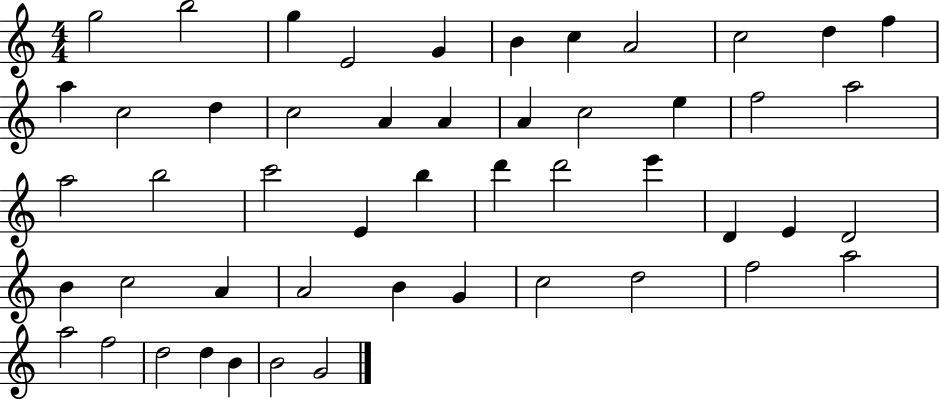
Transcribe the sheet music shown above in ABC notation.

X:1
T:
M:4/4
L:1/8
K:C
g4 b4 | g2 E4 G2 | B2 c2 A4 | c4 d2 f2 |
a2 c4 d2 | c4 A2 A2 | A2 c4 e2 | f4 a4 |
a4 b4 | c'4 E2 b2 | d'2 d'4 e'2 | D2 E2 D4 |
B2 c4 A2 | A4 B2 G2 | c4 d4 | f4 a4 |
a4 f4 | d4 d2 B2 | B4 G4 |]